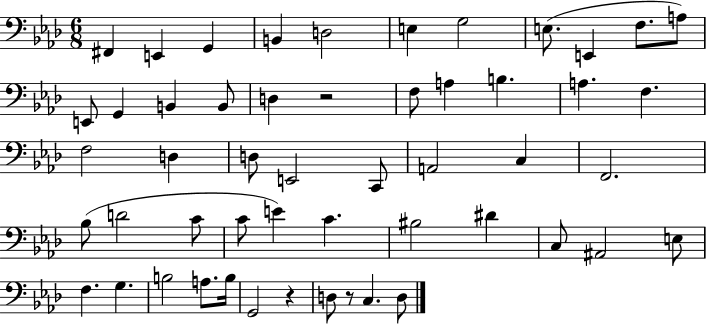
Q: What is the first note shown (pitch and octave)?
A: F#2